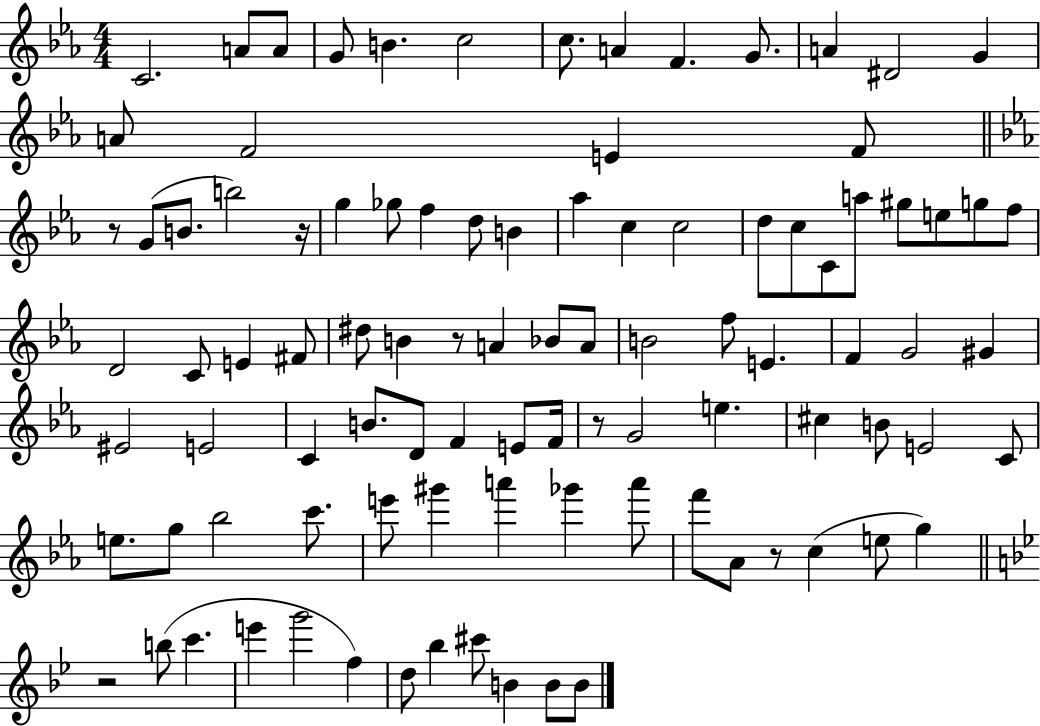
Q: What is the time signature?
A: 4/4